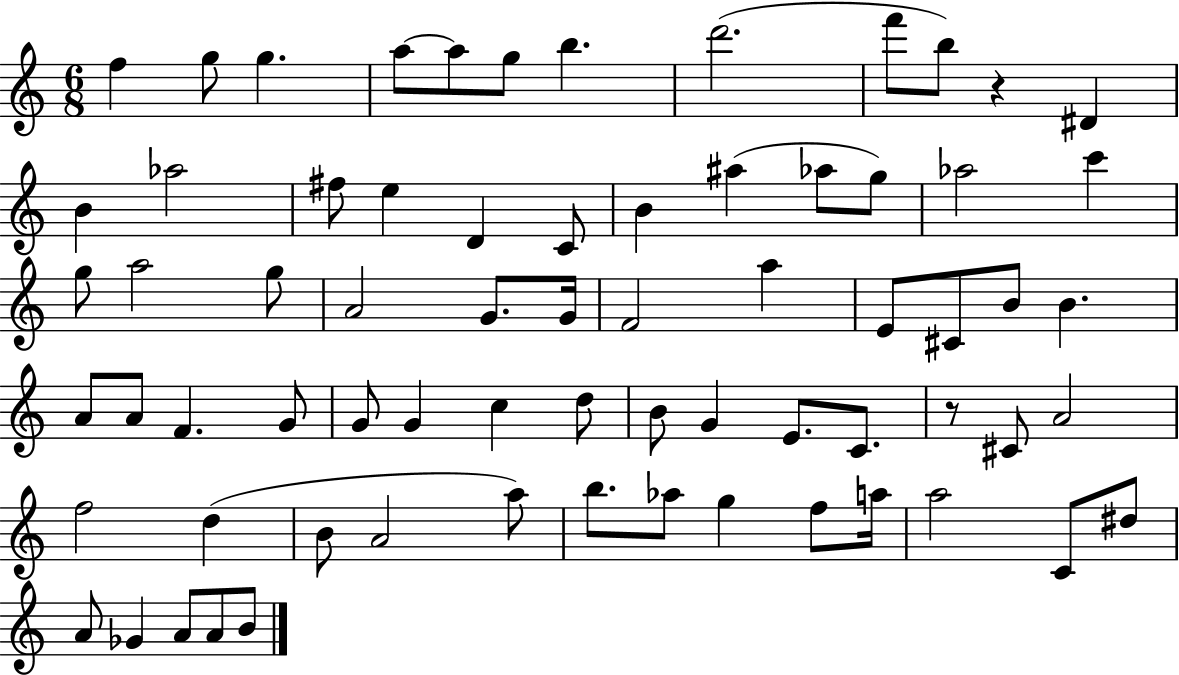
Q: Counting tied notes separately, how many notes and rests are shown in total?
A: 69